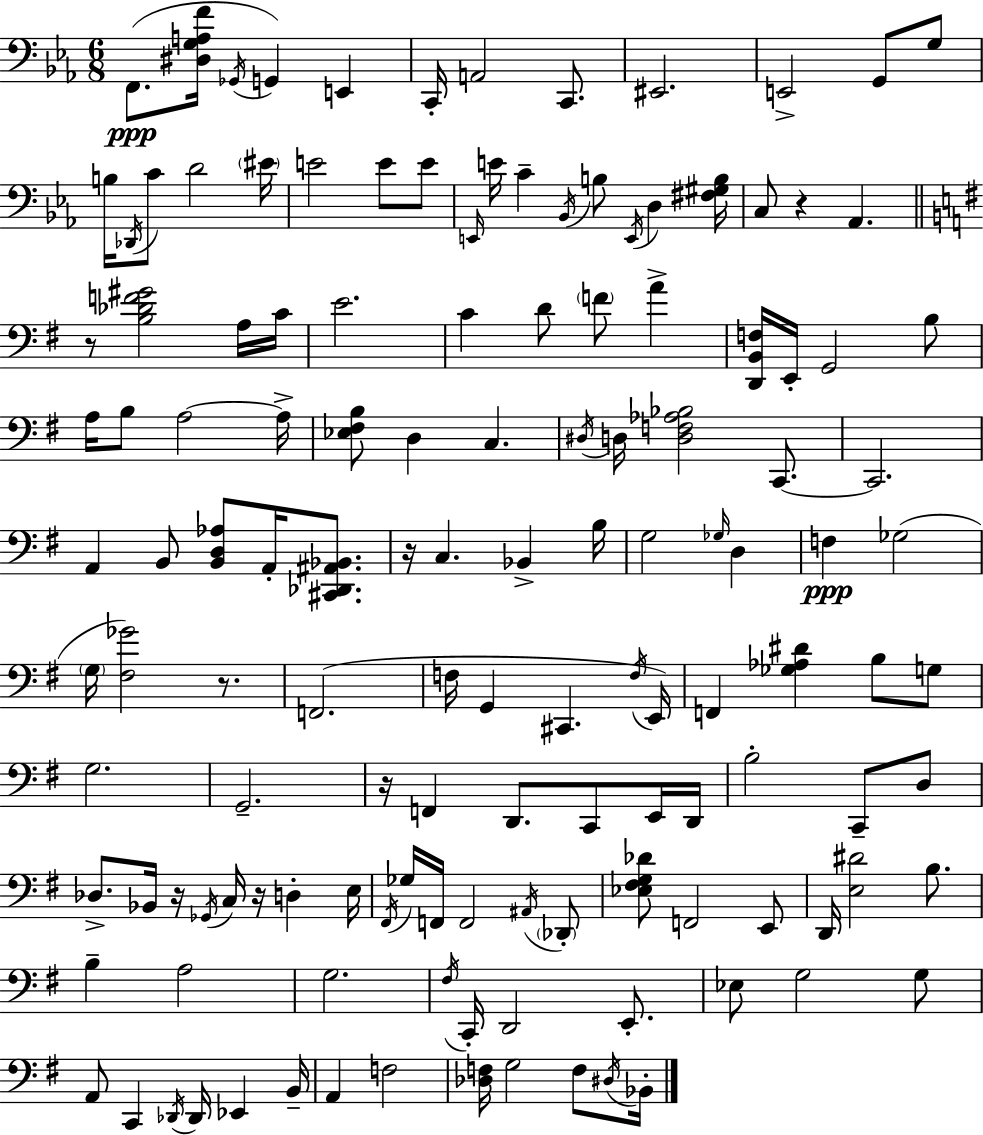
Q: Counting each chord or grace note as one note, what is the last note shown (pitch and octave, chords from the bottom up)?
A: Bb2